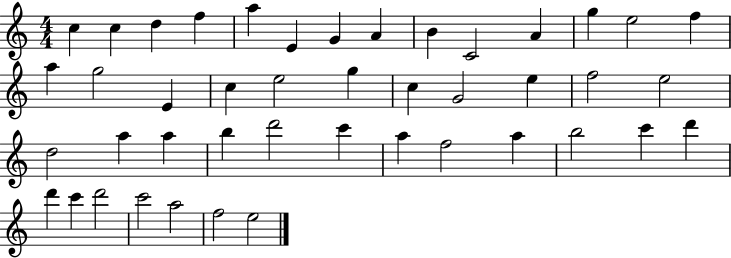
{
  \clef treble
  \numericTimeSignature
  \time 4/4
  \key c \major
  c''4 c''4 d''4 f''4 | a''4 e'4 g'4 a'4 | b'4 c'2 a'4 | g''4 e''2 f''4 | \break a''4 g''2 e'4 | c''4 e''2 g''4 | c''4 g'2 e''4 | f''2 e''2 | \break d''2 a''4 a''4 | b''4 d'''2 c'''4 | a''4 f''2 a''4 | b''2 c'''4 d'''4 | \break d'''4 c'''4 d'''2 | c'''2 a''2 | f''2 e''2 | \bar "|."
}